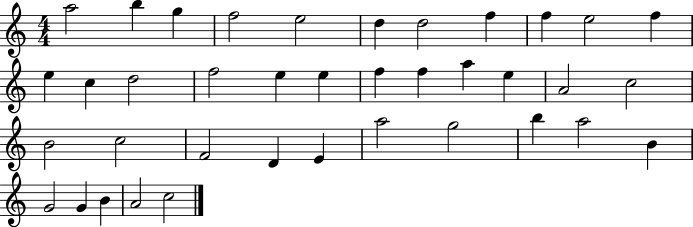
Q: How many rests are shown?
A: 0